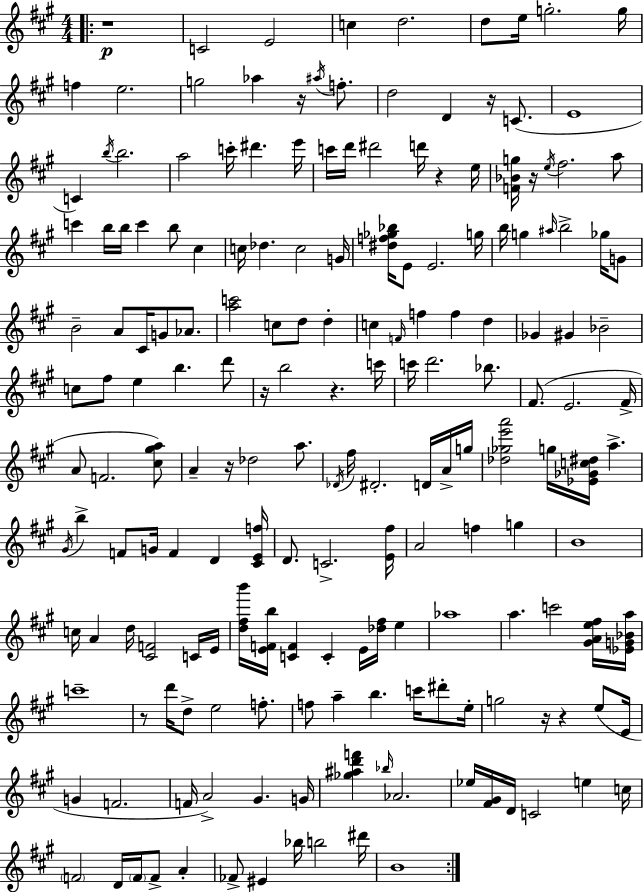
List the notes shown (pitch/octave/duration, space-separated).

R/w C4/h E4/h C5/q D5/h. D5/e E5/s G5/h. G5/s F5/q E5/h. G5/h Ab5/q R/s {A#5/s} F5/e. D5/h D4/q R/s C4/e. E4/w C4/q {B5/s} B5/h. A5/h C6/s D#6/q. E6/s C6/s D6/s D#6/h D6/s R/q E5/s [F4,Bb4,G5]/s R/s {E5/s} F#5/h. A5/e C6/q B5/s B5/s C6/q B5/e C#5/q C5/s Db5/q. C5/h G4/s [D#5,F5,Gb5,Bb5]/s E4/e E4/h. G5/s B5/s G5/q {A#5/s} B5/h Gb5/s G4/e B4/h A4/e C#4/s G4/e Ab4/e. [A5,C6]/h C5/e D5/e D5/q C5/q {F4/s} F5/q F5/q D5/q Gb4/q G#4/q Bb4/h C5/e F#5/e E5/q B5/q. D6/e R/s B5/h R/q. C6/s C6/s D6/h. Bb5/e. F#4/e. E4/h. F#4/s A4/e F4/h. [C#5,G#5,A5]/e A4/q R/s Db5/h A5/e. {Db4/s} F#5/s D#4/h. D4/s A4/s G5/s [Db5,Gb5,E6,A6]/h G5/s [Eb4,Gb4,C5,D#5]/s A5/q. {G#4/s} B5/q F4/e G4/s F4/q D4/q [C#4,E4,F5]/s D4/e. C4/h. [E4,F#5]/s A4/h F5/q G5/q B4/w C5/s A4/q D5/s [C#4,F4]/h C4/s E4/s [D5,F#5,B6]/s [E4,F4,B5]/s [C4,F4]/q C4/q E4/s [Db5,F#5]/s E5/q Ab5/w A5/q. C6/h [G#4,A4,E5,F#5]/s [Eb4,G4,Bb4,A5]/s C6/w R/e D6/s D5/e E5/h F5/e. F5/e A5/q B5/q. C6/s D#6/e E5/s G5/h R/s R/q E5/e E4/s G4/q F4/h. F4/s A4/h G#4/q. G4/s [Gb5,A#5,D6,F6]/q {Bb5/s} Ab4/h. Eb5/s [F#4,G#4]/s D4/s C4/h E5/q C5/s F4/h D4/s F4/s F4/e A4/q Fb4/e E#4/q Bb5/s B5/h D#6/s B4/w